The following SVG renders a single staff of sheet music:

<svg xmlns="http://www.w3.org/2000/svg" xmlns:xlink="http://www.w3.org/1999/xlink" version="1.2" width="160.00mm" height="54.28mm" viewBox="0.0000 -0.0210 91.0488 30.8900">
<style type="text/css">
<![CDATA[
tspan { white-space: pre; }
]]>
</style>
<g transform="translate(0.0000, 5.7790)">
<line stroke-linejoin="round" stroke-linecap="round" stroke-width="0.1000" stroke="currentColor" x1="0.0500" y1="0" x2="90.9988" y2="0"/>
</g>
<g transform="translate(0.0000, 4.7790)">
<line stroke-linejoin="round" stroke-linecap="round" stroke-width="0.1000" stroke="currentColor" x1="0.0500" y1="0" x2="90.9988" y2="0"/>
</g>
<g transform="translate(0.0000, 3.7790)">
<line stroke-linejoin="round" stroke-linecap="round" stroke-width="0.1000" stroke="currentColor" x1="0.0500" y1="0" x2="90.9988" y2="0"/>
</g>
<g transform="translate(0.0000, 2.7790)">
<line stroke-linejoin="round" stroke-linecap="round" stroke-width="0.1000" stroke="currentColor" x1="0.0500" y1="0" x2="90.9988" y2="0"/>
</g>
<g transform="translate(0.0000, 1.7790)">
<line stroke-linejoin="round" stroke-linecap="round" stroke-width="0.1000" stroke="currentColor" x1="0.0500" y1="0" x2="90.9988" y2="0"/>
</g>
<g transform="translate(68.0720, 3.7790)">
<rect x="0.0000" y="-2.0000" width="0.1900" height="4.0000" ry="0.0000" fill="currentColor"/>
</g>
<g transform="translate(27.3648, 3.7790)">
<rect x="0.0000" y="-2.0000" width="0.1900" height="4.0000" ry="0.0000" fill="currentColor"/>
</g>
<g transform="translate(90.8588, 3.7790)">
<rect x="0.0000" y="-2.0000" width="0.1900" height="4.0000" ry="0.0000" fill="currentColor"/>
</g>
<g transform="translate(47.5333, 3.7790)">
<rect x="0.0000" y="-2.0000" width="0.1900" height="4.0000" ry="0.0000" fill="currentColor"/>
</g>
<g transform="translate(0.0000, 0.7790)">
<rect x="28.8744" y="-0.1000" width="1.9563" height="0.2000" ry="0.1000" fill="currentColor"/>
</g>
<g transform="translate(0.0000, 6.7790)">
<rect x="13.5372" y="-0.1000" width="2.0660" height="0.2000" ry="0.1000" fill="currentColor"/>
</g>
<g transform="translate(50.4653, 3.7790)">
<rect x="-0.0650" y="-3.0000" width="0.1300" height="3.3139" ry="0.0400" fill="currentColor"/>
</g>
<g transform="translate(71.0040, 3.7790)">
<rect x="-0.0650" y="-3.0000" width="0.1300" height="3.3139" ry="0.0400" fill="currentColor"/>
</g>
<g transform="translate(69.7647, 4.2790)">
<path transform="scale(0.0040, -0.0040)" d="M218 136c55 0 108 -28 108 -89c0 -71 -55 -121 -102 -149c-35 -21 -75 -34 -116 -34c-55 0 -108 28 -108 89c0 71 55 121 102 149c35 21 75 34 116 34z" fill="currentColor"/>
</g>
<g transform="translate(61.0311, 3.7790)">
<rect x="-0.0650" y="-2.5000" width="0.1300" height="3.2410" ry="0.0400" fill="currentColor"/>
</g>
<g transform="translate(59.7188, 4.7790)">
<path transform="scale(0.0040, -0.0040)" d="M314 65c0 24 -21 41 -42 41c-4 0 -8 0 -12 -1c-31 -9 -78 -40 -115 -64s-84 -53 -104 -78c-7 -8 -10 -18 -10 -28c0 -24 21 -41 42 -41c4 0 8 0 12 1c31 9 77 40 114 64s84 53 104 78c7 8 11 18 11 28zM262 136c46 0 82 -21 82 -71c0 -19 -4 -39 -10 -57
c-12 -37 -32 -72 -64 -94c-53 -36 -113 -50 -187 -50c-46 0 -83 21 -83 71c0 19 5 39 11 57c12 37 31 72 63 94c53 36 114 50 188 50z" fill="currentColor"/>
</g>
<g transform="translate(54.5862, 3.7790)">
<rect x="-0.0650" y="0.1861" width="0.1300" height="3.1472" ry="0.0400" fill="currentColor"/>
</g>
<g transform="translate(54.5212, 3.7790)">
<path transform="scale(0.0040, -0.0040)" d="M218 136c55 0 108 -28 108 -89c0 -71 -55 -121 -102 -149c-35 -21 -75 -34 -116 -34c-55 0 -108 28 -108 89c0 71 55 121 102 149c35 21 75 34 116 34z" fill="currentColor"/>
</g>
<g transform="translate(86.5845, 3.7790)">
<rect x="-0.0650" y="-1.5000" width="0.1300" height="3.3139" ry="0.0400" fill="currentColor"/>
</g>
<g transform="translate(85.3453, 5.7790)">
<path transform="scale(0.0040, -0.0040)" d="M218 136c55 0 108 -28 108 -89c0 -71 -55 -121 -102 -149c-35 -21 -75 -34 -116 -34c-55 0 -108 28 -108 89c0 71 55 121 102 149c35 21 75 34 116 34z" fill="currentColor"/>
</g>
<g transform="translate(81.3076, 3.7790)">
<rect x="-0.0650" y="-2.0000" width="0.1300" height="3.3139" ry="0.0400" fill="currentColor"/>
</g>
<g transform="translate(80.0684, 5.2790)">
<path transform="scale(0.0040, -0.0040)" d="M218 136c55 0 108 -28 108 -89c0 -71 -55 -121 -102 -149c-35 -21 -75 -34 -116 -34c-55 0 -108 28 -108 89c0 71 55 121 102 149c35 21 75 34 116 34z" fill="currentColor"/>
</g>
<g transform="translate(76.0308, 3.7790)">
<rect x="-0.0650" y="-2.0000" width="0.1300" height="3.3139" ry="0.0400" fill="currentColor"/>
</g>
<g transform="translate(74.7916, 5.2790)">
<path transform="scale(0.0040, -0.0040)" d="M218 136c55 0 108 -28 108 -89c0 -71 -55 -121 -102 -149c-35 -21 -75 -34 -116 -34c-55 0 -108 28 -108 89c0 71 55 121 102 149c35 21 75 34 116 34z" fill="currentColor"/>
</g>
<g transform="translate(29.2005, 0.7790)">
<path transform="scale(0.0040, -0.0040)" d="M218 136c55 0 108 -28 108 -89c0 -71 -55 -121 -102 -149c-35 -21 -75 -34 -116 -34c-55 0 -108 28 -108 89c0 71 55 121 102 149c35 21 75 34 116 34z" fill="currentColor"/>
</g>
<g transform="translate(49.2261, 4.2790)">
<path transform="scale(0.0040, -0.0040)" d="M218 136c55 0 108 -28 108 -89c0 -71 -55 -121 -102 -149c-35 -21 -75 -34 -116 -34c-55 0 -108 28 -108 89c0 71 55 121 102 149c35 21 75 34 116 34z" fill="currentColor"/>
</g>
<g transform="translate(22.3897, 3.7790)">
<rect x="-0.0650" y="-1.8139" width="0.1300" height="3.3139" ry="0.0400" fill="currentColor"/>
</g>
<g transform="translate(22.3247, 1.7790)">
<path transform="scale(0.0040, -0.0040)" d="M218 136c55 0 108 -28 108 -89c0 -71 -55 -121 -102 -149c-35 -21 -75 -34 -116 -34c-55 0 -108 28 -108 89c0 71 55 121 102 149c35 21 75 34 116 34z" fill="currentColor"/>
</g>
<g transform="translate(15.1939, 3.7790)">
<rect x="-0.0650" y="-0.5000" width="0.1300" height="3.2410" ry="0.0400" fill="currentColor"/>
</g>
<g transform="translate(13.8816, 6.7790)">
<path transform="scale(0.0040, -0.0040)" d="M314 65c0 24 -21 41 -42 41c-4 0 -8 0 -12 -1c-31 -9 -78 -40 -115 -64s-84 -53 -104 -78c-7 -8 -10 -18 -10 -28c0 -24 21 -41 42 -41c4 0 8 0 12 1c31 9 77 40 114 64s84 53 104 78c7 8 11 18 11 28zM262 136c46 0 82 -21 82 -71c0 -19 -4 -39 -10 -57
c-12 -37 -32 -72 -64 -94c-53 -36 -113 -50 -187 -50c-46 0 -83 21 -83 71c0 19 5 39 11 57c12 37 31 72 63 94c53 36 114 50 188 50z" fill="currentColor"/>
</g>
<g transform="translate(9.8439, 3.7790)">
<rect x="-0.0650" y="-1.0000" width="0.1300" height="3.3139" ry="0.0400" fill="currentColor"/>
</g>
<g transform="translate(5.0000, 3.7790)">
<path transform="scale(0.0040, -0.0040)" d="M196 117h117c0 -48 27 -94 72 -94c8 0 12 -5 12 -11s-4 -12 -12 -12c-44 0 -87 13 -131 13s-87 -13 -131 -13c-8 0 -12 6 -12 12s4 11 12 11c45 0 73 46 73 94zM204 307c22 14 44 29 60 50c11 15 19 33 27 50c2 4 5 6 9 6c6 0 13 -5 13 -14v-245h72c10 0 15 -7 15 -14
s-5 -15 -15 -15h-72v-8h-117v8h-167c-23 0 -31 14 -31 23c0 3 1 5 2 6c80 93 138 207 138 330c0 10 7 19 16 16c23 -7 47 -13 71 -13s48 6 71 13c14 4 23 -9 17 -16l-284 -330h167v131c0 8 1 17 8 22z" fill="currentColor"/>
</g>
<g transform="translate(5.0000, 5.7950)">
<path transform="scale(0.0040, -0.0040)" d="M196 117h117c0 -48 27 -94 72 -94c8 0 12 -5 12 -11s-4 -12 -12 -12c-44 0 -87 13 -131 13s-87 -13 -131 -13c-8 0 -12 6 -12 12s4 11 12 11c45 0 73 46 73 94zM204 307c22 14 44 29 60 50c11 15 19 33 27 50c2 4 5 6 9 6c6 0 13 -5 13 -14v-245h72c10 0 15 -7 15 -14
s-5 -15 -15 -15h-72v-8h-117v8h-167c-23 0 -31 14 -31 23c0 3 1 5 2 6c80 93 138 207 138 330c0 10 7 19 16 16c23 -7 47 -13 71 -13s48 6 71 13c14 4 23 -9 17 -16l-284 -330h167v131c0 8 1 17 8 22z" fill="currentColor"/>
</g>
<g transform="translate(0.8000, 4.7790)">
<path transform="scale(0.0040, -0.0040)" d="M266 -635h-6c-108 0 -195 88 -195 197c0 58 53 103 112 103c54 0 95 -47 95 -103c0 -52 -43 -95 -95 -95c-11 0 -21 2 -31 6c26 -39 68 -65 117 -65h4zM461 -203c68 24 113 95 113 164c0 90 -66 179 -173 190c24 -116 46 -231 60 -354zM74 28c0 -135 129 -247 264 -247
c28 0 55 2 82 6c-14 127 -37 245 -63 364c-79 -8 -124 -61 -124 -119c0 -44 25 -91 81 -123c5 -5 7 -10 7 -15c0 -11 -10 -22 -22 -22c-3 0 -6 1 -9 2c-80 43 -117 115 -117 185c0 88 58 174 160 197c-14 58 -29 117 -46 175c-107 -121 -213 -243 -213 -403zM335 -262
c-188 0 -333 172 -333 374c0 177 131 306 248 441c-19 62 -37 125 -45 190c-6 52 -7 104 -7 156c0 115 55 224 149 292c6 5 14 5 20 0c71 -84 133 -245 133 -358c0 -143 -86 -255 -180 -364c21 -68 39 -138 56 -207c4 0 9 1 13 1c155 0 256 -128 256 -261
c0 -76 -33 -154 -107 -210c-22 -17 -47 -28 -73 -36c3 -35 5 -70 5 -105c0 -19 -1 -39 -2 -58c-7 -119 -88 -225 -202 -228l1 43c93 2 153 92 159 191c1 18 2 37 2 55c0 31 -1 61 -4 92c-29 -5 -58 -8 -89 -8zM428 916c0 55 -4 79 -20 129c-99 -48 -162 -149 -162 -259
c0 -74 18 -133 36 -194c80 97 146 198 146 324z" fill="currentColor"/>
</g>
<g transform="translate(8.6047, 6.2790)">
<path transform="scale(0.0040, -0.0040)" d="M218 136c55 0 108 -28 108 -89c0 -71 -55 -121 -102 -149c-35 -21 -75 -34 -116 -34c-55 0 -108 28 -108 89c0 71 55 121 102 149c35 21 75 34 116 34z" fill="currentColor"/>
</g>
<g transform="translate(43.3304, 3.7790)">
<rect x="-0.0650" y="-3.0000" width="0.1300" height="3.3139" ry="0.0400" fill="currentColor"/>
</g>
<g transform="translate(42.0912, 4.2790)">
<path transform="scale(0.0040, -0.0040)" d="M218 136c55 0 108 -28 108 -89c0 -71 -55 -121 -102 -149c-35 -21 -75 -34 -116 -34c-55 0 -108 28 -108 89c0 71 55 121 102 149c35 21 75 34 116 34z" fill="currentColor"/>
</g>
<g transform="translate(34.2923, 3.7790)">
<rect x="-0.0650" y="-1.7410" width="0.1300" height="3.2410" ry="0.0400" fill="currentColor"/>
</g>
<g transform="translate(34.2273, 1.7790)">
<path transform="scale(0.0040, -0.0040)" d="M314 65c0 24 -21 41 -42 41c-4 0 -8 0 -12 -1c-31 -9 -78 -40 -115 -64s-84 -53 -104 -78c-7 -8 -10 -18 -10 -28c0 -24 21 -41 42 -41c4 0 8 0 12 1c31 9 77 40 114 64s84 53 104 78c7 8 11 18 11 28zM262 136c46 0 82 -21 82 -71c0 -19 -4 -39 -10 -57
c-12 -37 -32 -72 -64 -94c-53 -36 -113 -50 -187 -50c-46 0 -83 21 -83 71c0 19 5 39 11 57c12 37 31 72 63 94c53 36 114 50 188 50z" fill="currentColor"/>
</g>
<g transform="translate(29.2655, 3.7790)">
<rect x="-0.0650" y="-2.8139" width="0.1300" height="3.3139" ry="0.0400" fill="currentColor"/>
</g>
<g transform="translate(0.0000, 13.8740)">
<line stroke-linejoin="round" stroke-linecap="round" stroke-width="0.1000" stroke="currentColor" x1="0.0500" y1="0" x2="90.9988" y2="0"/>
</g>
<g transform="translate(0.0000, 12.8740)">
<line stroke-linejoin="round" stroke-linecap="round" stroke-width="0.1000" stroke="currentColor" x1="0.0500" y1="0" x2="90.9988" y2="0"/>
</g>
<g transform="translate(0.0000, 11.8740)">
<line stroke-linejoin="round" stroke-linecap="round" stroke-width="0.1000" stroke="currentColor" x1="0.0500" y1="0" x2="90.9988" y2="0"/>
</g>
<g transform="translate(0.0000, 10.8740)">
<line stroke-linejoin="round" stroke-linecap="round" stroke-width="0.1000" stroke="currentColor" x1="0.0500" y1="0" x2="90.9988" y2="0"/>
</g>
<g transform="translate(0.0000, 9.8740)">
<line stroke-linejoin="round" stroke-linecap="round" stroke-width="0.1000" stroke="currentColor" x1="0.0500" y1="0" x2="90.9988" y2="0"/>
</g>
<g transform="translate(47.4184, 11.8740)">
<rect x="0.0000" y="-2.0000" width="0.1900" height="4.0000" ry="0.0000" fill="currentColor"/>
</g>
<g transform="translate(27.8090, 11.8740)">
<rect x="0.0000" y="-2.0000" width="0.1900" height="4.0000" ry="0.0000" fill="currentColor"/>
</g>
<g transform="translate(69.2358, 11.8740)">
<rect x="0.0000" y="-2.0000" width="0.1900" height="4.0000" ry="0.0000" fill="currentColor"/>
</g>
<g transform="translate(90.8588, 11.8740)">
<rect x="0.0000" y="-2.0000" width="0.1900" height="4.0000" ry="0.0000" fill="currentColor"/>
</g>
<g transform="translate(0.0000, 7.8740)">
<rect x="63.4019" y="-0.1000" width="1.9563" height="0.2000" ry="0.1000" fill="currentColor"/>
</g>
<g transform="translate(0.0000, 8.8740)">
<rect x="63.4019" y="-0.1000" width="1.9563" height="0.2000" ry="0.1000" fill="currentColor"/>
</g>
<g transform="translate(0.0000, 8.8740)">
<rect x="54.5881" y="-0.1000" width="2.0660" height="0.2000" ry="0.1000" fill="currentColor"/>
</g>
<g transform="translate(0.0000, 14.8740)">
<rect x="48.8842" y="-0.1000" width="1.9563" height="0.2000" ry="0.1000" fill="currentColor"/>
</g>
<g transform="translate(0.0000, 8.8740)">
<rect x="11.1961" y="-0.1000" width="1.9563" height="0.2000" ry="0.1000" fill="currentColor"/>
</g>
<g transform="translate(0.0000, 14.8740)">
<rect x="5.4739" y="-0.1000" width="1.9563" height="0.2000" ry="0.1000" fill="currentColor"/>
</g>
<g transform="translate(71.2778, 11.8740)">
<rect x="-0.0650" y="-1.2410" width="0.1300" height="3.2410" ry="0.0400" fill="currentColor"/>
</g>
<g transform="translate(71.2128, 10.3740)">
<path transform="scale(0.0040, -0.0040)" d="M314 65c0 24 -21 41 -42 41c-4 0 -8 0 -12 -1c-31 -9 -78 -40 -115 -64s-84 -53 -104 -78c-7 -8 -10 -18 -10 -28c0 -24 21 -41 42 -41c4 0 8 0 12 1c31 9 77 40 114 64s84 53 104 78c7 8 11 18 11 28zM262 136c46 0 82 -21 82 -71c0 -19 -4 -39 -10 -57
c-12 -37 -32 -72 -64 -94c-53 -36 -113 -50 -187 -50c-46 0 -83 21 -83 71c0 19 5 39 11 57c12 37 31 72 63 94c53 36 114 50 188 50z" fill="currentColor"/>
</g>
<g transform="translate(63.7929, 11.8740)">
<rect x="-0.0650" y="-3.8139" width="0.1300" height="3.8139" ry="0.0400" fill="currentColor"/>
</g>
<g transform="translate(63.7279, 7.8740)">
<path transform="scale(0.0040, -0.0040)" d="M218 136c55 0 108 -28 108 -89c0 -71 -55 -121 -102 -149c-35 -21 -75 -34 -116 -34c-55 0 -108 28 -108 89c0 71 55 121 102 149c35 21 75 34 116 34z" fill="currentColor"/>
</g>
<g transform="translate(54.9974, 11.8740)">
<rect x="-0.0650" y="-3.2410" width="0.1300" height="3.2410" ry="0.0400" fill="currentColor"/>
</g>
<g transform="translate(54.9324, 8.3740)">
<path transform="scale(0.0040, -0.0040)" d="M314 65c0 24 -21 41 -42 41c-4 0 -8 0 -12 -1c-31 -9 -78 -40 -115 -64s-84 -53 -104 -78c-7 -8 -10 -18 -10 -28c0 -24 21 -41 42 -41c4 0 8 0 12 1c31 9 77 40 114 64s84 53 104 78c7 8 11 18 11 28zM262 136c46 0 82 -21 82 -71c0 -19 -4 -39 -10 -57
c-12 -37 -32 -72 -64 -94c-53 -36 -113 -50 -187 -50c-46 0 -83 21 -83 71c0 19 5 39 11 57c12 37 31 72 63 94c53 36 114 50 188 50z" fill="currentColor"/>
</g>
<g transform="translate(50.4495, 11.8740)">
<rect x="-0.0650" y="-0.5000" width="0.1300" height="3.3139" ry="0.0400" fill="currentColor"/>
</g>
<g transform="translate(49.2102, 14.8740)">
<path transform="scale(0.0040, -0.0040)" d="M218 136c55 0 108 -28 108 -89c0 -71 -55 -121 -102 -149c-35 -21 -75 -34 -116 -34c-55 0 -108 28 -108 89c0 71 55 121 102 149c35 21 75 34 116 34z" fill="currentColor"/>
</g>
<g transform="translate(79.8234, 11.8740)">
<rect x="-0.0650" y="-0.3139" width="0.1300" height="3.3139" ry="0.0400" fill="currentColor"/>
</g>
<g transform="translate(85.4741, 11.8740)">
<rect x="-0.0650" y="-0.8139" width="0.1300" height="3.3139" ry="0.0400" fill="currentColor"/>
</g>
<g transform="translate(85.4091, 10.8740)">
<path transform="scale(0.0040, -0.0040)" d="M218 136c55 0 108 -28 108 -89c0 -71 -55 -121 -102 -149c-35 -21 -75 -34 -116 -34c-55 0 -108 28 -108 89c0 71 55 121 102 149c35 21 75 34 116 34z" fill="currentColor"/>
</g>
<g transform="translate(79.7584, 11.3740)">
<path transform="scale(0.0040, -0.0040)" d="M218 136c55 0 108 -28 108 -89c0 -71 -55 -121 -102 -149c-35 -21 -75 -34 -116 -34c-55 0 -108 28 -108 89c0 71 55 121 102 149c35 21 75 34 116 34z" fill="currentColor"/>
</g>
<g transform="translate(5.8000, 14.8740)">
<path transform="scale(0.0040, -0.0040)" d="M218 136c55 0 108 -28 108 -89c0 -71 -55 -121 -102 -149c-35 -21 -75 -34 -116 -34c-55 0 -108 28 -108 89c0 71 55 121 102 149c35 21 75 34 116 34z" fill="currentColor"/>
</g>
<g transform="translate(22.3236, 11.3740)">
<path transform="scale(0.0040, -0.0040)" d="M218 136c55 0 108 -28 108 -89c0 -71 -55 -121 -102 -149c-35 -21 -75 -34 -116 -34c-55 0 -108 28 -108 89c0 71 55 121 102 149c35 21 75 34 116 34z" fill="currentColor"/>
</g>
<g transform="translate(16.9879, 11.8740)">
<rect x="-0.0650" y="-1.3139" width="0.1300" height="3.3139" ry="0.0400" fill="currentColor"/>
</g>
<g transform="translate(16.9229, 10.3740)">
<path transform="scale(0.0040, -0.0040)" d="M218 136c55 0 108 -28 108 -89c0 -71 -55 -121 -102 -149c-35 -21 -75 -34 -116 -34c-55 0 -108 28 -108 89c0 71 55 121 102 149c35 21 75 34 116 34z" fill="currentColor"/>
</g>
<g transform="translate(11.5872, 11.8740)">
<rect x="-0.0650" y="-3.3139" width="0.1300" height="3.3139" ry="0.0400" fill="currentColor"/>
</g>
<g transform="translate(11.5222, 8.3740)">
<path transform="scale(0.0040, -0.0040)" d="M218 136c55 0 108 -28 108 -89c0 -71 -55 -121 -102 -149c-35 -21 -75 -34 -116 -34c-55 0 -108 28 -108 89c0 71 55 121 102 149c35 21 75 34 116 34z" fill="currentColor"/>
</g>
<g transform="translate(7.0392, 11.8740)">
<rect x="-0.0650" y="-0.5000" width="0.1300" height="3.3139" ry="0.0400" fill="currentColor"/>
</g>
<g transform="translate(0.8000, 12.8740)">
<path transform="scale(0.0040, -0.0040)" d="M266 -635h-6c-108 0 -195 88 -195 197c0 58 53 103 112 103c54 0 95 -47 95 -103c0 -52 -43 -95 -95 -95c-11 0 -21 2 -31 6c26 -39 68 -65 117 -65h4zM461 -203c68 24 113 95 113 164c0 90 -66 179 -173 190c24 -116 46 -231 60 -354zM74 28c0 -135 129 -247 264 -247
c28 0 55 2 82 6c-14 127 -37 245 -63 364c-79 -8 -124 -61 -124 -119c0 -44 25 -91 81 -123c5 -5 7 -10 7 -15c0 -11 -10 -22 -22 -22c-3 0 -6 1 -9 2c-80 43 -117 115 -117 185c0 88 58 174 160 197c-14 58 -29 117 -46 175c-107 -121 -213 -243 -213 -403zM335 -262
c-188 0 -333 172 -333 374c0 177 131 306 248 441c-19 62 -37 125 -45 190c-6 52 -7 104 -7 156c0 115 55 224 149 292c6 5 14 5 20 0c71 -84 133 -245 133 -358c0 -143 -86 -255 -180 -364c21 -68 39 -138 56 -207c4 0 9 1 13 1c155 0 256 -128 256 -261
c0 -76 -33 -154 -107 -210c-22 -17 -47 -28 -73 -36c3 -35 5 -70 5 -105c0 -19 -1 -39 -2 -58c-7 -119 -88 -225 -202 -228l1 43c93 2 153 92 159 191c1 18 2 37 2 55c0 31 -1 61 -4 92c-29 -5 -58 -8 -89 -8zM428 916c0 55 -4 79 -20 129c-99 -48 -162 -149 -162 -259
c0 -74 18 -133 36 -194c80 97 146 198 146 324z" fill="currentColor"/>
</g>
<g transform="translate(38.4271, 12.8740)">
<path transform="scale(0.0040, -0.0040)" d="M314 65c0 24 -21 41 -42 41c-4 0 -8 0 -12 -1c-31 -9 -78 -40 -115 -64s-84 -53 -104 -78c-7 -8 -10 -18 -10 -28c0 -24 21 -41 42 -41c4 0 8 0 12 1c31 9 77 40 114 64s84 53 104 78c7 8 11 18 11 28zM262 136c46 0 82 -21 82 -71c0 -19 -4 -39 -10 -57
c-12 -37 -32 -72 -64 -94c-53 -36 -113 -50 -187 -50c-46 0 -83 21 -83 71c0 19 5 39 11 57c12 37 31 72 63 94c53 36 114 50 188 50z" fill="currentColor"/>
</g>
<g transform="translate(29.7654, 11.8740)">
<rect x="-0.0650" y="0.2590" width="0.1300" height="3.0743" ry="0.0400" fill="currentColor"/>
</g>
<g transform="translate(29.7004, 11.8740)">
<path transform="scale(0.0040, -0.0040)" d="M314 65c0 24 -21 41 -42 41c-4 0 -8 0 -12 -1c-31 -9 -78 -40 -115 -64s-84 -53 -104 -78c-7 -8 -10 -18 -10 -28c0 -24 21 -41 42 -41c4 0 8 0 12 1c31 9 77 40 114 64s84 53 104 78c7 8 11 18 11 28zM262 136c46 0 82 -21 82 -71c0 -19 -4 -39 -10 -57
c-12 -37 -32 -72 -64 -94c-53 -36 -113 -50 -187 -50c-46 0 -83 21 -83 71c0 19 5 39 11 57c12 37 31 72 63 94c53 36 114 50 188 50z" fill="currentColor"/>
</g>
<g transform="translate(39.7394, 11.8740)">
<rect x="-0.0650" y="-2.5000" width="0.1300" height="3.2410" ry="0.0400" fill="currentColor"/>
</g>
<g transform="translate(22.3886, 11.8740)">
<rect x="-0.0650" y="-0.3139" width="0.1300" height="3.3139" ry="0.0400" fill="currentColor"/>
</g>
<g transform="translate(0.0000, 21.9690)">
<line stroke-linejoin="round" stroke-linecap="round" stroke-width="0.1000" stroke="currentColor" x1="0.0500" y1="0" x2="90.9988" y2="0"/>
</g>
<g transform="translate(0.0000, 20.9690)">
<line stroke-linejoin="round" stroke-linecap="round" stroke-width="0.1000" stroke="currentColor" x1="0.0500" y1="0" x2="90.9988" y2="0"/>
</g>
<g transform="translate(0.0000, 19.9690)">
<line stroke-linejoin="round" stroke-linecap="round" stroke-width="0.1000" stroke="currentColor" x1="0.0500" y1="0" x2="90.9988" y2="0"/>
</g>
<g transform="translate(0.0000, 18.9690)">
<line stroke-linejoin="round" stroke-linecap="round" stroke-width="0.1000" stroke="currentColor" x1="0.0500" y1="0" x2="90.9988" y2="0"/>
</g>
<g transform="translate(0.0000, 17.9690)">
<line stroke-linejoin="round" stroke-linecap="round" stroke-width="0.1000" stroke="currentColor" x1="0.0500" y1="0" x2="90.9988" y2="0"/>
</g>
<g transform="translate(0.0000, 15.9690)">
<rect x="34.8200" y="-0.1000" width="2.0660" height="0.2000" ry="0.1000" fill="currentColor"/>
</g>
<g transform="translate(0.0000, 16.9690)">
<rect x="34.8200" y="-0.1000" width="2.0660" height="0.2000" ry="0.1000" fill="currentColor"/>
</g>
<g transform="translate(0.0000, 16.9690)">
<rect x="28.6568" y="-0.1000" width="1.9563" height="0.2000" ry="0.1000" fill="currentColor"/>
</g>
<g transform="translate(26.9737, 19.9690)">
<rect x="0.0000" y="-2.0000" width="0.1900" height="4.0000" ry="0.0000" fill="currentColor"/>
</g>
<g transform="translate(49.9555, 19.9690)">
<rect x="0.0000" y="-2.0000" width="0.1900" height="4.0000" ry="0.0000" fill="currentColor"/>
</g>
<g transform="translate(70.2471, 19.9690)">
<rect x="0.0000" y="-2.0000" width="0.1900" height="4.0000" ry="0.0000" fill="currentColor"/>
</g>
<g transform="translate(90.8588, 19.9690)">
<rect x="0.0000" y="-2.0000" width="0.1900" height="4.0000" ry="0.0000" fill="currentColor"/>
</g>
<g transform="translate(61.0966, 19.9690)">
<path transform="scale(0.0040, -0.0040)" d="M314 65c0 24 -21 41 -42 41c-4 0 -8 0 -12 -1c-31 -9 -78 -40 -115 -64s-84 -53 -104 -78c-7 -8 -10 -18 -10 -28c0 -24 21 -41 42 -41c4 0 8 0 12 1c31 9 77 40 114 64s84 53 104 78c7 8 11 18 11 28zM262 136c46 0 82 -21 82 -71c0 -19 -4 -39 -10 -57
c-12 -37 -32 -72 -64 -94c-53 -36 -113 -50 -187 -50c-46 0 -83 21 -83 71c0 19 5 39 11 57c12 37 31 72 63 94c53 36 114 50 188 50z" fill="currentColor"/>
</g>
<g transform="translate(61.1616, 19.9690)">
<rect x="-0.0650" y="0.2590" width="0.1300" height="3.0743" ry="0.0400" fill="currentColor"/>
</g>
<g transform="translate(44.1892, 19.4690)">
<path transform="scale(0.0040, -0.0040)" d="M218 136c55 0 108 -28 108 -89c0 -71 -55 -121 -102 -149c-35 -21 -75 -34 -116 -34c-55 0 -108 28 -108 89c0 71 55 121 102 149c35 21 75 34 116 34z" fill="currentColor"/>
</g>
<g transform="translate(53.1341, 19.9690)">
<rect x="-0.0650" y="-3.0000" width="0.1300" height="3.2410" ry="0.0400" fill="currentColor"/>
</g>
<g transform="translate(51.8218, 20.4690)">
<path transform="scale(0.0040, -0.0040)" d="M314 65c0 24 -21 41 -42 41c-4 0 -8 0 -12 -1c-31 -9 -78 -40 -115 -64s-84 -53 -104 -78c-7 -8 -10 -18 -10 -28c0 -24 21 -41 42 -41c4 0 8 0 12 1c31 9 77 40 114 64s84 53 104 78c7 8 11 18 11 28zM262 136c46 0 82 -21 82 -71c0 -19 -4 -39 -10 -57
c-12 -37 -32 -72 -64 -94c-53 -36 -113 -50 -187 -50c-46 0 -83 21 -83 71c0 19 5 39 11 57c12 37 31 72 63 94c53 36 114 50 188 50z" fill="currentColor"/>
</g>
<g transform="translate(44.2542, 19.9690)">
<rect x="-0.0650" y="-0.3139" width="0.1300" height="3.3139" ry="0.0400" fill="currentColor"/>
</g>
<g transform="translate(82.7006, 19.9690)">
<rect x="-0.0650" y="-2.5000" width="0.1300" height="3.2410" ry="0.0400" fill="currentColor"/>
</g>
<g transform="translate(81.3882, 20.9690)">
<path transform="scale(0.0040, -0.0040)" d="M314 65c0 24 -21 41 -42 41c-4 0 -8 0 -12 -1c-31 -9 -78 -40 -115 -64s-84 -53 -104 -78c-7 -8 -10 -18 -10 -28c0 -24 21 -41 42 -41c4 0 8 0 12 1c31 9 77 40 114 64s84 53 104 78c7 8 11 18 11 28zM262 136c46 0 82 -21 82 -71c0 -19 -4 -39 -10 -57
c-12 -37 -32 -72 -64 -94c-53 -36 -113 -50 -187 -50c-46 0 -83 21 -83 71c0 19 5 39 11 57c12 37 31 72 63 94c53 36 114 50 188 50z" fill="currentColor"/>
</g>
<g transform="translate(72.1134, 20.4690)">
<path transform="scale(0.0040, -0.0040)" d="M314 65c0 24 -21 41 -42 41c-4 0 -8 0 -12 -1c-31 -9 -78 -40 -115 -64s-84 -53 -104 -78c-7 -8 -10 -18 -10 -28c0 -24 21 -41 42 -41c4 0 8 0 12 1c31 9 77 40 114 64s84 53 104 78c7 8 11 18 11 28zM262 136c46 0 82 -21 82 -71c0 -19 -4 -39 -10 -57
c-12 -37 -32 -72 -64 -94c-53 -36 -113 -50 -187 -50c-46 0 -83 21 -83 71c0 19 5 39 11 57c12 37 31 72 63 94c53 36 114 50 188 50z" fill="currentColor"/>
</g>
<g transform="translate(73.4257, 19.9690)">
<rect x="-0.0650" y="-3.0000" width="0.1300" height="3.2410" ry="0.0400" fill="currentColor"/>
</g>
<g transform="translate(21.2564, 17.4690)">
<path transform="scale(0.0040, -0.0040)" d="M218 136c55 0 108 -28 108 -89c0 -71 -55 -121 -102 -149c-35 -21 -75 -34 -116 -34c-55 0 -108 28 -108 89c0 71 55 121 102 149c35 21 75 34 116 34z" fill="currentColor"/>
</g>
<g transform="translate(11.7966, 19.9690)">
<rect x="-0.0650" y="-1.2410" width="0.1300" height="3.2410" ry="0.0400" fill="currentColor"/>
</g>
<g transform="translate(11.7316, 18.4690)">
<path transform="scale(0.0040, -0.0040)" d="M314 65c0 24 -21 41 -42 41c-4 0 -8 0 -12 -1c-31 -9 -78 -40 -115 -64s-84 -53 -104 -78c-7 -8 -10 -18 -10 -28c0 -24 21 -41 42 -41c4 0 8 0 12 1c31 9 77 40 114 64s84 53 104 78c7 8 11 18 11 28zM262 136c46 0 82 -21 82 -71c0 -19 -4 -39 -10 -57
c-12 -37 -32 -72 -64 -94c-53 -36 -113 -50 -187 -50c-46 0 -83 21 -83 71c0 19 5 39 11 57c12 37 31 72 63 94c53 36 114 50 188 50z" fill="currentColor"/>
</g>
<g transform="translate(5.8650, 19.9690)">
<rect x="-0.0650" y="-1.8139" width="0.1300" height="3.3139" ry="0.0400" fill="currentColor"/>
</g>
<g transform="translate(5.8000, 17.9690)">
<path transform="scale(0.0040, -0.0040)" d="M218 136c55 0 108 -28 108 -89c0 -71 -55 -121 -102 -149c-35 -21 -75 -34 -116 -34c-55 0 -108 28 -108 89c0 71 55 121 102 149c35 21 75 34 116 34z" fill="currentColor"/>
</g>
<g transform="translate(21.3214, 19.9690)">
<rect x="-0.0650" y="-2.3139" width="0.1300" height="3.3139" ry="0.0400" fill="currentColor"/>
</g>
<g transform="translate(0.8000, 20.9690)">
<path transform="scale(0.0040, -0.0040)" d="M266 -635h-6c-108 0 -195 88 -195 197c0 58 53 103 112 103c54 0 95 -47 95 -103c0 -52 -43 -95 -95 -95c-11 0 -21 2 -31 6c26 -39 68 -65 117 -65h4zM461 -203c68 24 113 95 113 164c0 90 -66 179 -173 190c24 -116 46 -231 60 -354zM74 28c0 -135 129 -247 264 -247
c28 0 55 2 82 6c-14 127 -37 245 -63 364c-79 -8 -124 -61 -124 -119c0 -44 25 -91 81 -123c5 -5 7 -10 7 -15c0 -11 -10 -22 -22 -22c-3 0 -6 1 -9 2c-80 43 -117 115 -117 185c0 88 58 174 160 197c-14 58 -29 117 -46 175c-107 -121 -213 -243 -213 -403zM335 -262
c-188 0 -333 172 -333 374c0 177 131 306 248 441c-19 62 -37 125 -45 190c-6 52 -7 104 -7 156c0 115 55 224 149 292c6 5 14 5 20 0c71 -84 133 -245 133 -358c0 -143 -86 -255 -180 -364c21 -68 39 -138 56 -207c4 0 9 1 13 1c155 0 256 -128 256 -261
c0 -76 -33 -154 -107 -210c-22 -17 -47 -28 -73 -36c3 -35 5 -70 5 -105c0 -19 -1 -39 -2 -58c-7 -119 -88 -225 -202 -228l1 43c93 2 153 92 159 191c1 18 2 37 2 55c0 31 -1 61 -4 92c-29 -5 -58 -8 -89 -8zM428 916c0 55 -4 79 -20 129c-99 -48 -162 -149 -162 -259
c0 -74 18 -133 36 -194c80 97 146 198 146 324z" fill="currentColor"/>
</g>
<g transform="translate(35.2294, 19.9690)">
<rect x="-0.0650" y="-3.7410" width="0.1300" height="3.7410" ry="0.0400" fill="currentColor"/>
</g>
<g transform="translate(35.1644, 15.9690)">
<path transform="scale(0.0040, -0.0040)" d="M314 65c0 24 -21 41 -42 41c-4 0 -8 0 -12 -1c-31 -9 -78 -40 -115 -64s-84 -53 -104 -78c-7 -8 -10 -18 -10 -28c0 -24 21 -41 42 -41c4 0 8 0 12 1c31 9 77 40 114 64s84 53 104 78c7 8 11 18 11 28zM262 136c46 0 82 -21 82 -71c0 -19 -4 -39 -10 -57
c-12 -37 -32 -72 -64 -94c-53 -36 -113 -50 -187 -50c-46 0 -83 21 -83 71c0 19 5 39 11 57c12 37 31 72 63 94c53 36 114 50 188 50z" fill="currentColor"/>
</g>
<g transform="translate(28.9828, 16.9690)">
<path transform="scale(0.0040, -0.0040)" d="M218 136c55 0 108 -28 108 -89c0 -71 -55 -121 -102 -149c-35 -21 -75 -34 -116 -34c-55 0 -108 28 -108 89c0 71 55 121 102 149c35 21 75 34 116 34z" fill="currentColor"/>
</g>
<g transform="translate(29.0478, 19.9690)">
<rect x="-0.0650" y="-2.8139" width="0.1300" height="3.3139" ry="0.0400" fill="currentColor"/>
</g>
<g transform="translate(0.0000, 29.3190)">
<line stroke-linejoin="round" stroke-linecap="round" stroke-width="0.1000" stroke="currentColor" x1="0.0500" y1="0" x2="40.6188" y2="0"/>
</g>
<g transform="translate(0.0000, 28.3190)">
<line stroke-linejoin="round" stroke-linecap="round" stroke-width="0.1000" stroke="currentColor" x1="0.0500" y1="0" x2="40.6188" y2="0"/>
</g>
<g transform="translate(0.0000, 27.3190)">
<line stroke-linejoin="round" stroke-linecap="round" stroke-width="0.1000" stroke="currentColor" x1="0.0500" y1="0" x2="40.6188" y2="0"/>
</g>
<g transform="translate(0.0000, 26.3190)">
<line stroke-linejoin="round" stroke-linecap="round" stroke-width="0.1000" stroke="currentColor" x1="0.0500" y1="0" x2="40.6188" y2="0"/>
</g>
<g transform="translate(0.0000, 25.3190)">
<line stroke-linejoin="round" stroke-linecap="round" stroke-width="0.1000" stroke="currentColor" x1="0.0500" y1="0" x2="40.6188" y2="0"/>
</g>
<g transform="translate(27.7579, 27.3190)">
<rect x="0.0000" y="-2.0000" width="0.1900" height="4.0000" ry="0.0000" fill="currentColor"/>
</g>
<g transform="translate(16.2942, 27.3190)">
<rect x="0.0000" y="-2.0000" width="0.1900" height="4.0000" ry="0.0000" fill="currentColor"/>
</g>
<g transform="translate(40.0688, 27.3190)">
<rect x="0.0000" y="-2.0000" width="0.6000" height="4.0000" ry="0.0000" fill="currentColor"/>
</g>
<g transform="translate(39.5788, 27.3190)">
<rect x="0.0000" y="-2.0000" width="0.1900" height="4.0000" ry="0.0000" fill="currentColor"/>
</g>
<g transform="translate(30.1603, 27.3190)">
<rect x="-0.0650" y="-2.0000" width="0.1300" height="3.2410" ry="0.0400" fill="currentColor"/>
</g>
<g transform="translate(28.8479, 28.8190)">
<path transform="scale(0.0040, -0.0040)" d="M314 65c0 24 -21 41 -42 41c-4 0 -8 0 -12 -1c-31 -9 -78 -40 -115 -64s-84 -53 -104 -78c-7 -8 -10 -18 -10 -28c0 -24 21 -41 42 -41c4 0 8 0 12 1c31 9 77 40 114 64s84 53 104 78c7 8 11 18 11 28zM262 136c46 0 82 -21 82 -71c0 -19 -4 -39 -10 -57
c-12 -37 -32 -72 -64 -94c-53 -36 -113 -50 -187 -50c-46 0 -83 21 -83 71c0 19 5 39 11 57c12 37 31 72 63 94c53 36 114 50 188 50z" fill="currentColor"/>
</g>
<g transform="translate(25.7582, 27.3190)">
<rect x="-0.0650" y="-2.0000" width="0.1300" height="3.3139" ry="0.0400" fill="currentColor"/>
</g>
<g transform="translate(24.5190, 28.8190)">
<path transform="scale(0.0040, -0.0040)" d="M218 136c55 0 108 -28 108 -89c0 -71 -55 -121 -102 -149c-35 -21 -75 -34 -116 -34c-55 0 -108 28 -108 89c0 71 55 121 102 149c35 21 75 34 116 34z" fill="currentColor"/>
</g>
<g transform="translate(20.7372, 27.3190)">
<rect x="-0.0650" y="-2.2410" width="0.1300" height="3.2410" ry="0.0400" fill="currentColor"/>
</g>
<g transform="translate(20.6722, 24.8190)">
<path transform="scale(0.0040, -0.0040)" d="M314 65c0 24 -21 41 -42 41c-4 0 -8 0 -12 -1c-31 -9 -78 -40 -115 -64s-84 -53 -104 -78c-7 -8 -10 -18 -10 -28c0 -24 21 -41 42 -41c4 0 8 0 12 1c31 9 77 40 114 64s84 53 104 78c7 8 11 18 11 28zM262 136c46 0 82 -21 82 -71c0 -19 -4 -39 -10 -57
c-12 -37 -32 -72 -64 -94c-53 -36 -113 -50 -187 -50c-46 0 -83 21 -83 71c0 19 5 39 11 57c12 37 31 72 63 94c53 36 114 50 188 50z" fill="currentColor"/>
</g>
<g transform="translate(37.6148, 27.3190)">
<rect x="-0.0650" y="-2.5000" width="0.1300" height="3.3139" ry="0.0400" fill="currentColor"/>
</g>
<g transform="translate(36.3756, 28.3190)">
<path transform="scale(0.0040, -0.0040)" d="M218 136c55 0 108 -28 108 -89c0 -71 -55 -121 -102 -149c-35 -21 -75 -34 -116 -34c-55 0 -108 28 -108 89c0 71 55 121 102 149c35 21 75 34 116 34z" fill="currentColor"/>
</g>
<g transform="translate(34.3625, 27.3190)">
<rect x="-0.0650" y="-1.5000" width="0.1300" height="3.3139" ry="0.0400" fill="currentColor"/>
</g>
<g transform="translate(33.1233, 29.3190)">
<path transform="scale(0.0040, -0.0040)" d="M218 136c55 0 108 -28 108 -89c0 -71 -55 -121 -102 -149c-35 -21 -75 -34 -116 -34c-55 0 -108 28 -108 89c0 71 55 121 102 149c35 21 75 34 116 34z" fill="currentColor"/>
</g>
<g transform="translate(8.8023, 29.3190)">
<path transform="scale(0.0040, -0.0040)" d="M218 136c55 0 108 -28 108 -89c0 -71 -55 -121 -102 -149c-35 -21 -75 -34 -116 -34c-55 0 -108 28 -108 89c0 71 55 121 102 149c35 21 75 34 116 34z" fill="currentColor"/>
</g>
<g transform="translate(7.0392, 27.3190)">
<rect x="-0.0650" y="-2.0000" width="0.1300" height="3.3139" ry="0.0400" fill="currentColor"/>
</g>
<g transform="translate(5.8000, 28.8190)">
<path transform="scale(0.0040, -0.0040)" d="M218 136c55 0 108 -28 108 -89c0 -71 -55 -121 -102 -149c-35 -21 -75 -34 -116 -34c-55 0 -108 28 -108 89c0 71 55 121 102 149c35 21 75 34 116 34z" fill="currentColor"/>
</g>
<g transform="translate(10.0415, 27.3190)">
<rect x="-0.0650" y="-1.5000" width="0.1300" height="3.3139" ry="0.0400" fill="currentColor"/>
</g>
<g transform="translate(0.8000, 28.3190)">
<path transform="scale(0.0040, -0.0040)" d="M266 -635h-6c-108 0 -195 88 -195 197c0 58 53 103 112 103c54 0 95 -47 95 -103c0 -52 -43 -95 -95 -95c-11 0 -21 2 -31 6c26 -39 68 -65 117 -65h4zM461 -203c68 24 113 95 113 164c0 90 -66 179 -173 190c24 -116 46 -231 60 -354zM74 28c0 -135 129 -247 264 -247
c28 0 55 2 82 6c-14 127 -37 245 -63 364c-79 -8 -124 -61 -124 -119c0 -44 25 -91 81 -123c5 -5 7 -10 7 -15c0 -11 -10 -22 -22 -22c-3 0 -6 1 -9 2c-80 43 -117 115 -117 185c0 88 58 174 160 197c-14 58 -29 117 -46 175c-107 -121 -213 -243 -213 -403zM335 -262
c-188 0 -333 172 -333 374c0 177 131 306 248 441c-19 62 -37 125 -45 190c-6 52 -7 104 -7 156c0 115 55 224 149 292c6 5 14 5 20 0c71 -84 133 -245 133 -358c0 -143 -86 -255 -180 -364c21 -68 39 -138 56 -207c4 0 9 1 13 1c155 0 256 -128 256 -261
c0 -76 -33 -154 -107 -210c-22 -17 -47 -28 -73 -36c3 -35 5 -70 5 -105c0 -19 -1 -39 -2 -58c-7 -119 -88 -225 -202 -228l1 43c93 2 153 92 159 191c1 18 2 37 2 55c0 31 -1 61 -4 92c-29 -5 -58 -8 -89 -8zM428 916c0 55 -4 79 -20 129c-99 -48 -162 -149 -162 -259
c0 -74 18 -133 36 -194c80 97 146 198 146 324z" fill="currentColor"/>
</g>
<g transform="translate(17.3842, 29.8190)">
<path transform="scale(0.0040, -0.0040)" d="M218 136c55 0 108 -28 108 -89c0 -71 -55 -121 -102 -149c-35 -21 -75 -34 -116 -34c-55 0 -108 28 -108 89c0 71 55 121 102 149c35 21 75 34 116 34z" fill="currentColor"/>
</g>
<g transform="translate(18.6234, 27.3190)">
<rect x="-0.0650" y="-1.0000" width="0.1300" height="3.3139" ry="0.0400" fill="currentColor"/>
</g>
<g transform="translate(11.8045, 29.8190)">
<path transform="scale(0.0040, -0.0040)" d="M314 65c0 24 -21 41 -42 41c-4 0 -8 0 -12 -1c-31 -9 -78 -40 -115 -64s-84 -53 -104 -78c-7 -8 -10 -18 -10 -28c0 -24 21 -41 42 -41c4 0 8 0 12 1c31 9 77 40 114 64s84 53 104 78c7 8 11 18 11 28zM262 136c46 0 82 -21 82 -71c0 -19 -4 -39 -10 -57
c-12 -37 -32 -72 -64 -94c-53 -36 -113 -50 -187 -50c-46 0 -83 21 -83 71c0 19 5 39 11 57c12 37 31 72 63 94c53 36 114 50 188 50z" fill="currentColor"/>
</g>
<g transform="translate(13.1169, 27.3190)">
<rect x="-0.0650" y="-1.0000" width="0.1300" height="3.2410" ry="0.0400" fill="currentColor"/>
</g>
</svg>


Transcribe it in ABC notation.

X:1
T:
M:4/4
L:1/8
K:C
D2 C4 f2 | a2 f4 A2 | A2 B2 G4 | A2 F2 F2 E2 |
C2 b2 e2 c2 | B4 G4 | C2 b4 c'2 | e4 c2 d2 |
f2 e4 g2 | a2 c'4 c2 | A4 B4 | A4 G4 |
F2 E2 D4 | D2 g4 F2 | F4 E2 G2 |]